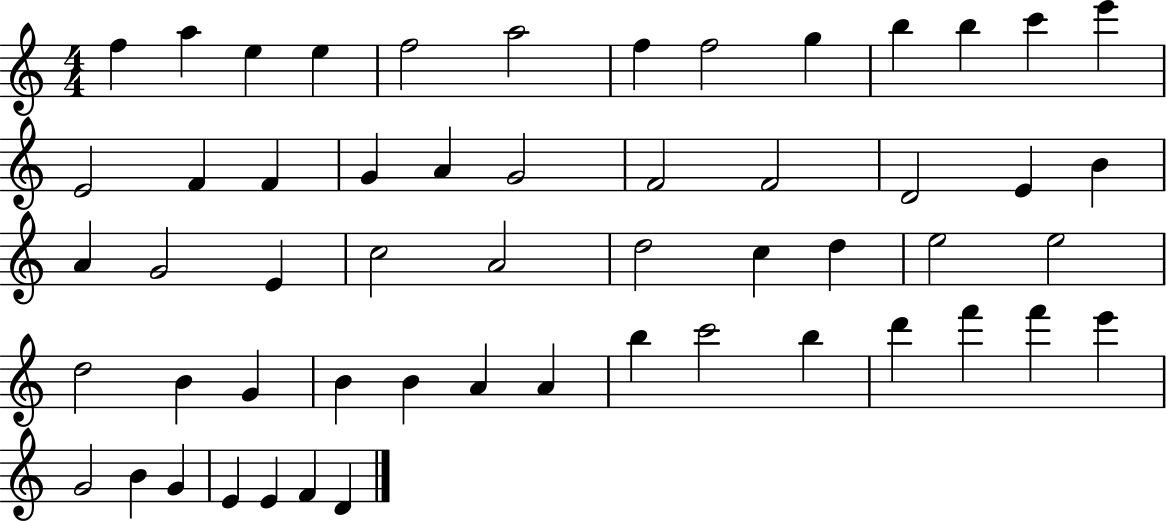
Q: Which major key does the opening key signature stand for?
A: C major